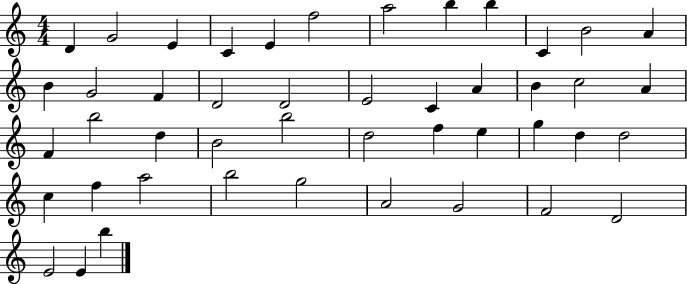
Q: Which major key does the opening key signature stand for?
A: C major